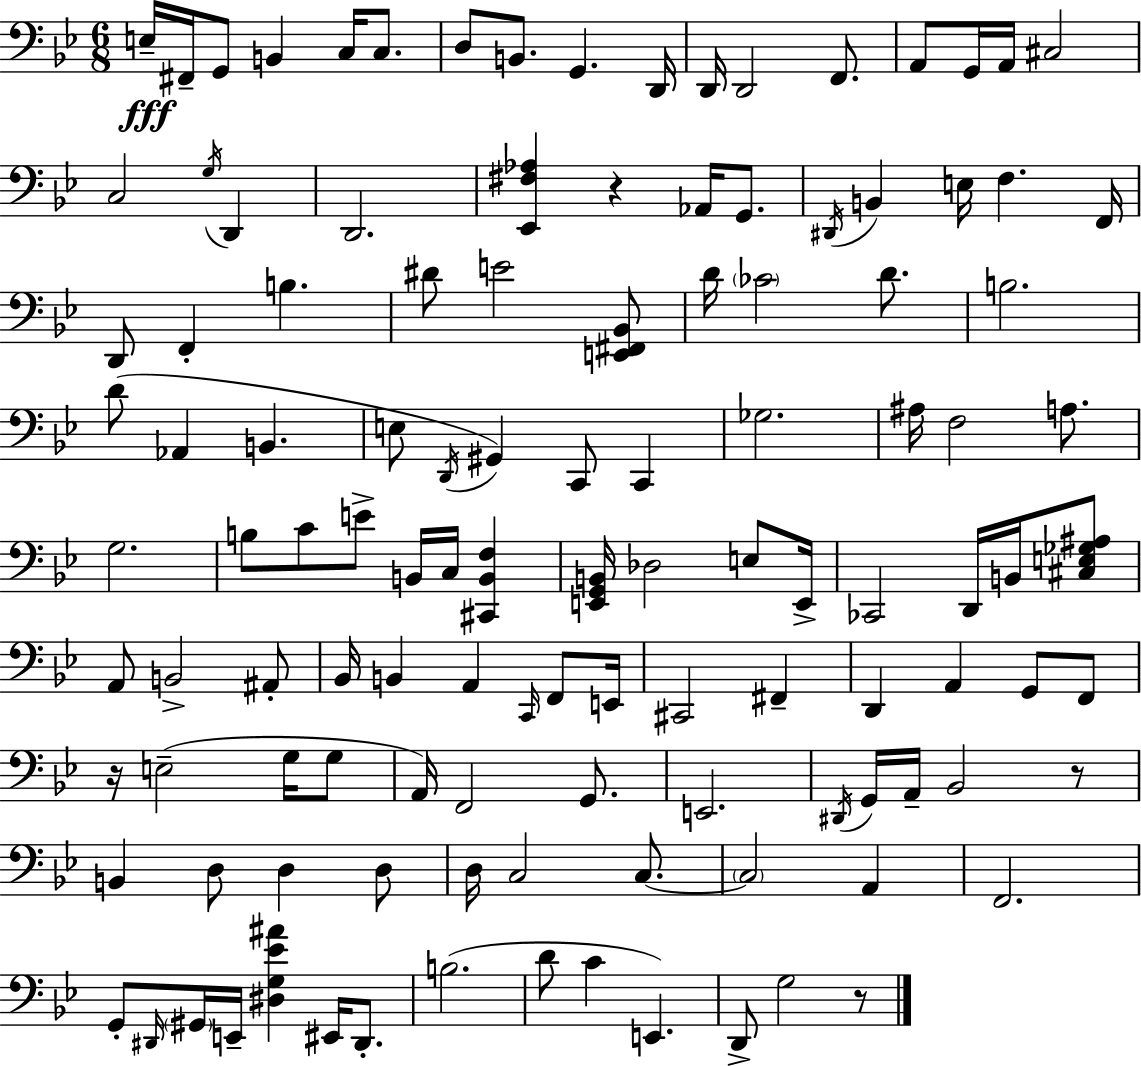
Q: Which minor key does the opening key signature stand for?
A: G minor